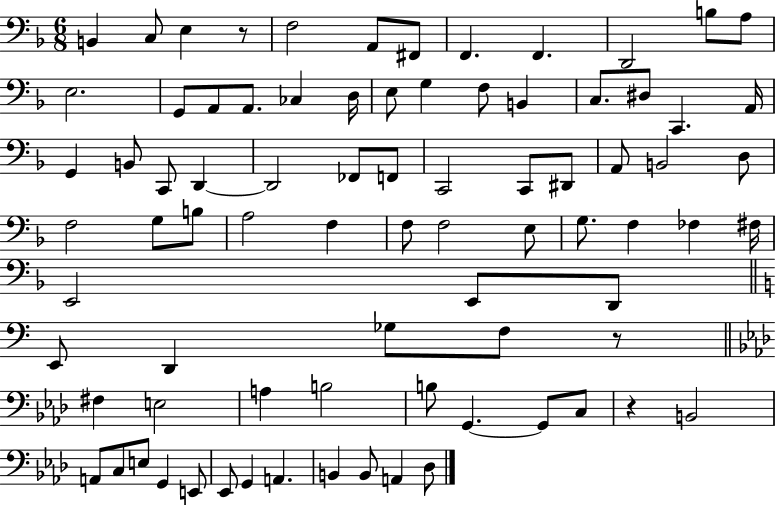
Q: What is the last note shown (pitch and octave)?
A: Db3